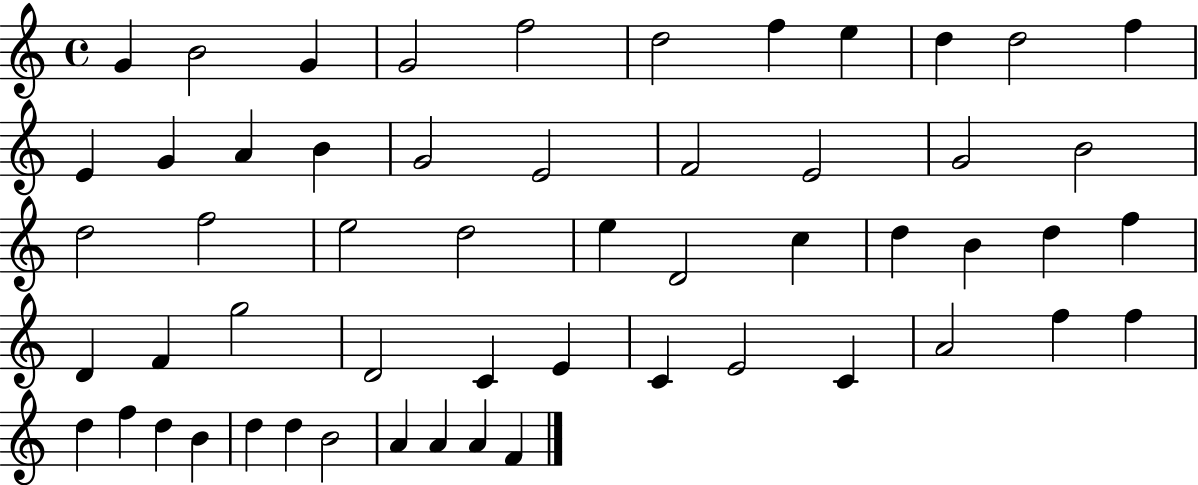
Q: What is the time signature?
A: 4/4